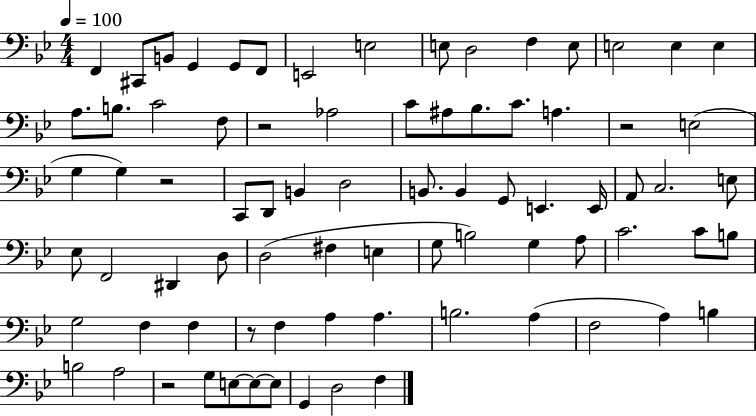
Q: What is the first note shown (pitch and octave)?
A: F2